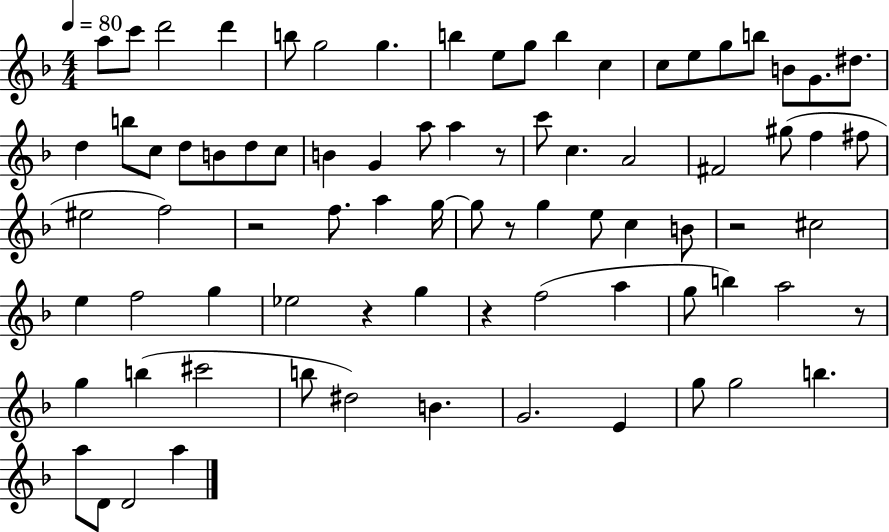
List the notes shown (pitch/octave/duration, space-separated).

A5/e C6/e D6/h D6/q B5/e G5/h G5/q. B5/q E5/e G5/e B5/q C5/q C5/e E5/e G5/e B5/e B4/e G4/e. D#5/e. D5/q B5/e C5/e D5/e B4/e D5/e C5/e B4/q G4/q A5/e A5/q R/e C6/e C5/q. A4/h F#4/h G#5/e F5/q F#5/e E#5/h F5/h R/h F5/e. A5/q G5/s G5/e R/e G5/q E5/e C5/q B4/e R/h C#5/h E5/q F5/h G5/q Eb5/h R/q G5/q R/q F5/h A5/q G5/e B5/q A5/h R/e G5/q B5/q C#6/h B5/e D#5/h B4/q. G4/h. E4/q G5/e G5/h B5/q. A5/e D4/e D4/h A5/q